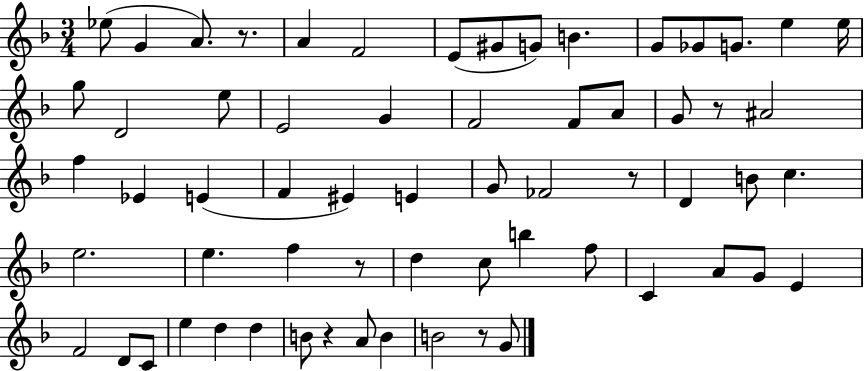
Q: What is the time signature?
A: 3/4